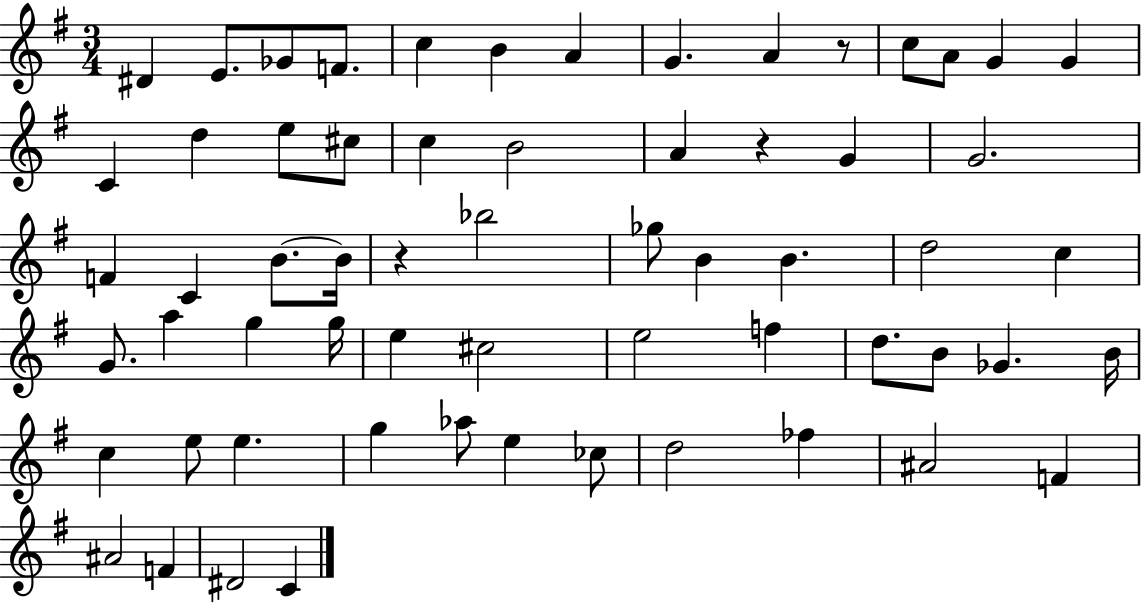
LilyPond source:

{
  \clef treble
  \numericTimeSignature
  \time 3/4
  \key g \major
  dis'4 e'8. ges'8 f'8. | c''4 b'4 a'4 | g'4. a'4 r8 | c''8 a'8 g'4 g'4 | \break c'4 d''4 e''8 cis''8 | c''4 b'2 | a'4 r4 g'4 | g'2. | \break f'4 c'4 b'8.~ b'16 | r4 bes''2 | ges''8 b'4 b'4. | d''2 c''4 | \break g'8. a''4 g''4 g''16 | e''4 cis''2 | e''2 f''4 | d''8. b'8 ges'4. b'16 | \break c''4 e''8 e''4. | g''4 aes''8 e''4 ces''8 | d''2 fes''4 | ais'2 f'4 | \break ais'2 f'4 | dis'2 c'4 | \bar "|."
}